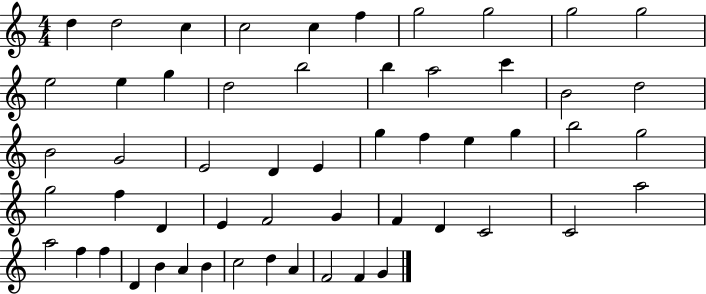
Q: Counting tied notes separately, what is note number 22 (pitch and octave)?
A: G4